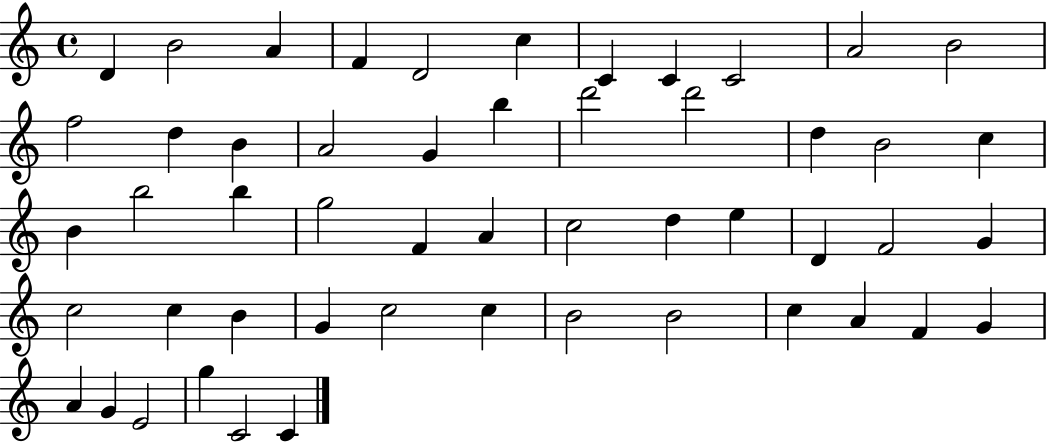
{
  \clef treble
  \time 4/4
  \defaultTimeSignature
  \key c \major
  d'4 b'2 a'4 | f'4 d'2 c''4 | c'4 c'4 c'2 | a'2 b'2 | \break f''2 d''4 b'4 | a'2 g'4 b''4 | d'''2 d'''2 | d''4 b'2 c''4 | \break b'4 b''2 b''4 | g''2 f'4 a'4 | c''2 d''4 e''4 | d'4 f'2 g'4 | \break c''2 c''4 b'4 | g'4 c''2 c''4 | b'2 b'2 | c''4 a'4 f'4 g'4 | \break a'4 g'4 e'2 | g''4 c'2 c'4 | \bar "|."
}